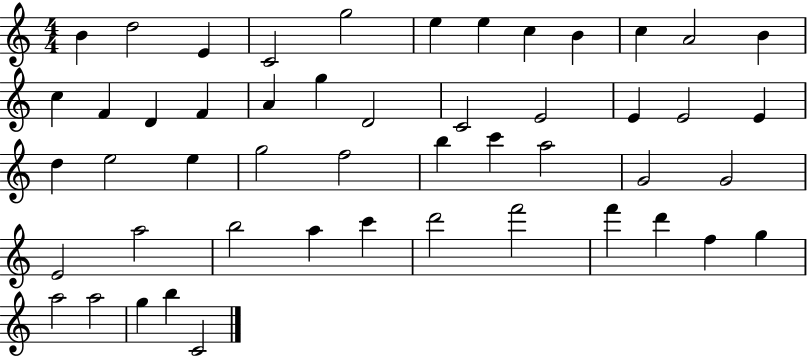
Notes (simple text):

B4/q D5/h E4/q C4/h G5/h E5/q E5/q C5/q B4/q C5/q A4/h B4/q C5/q F4/q D4/q F4/q A4/q G5/q D4/h C4/h E4/h E4/q E4/h E4/q D5/q E5/h E5/q G5/h F5/h B5/q C6/q A5/h G4/h G4/h E4/h A5/h B5/h A5/q C6/q D6/h F6/h F6/q D6/q F5/q G5/q A5/h A5/h G5/q B5/q C4/h